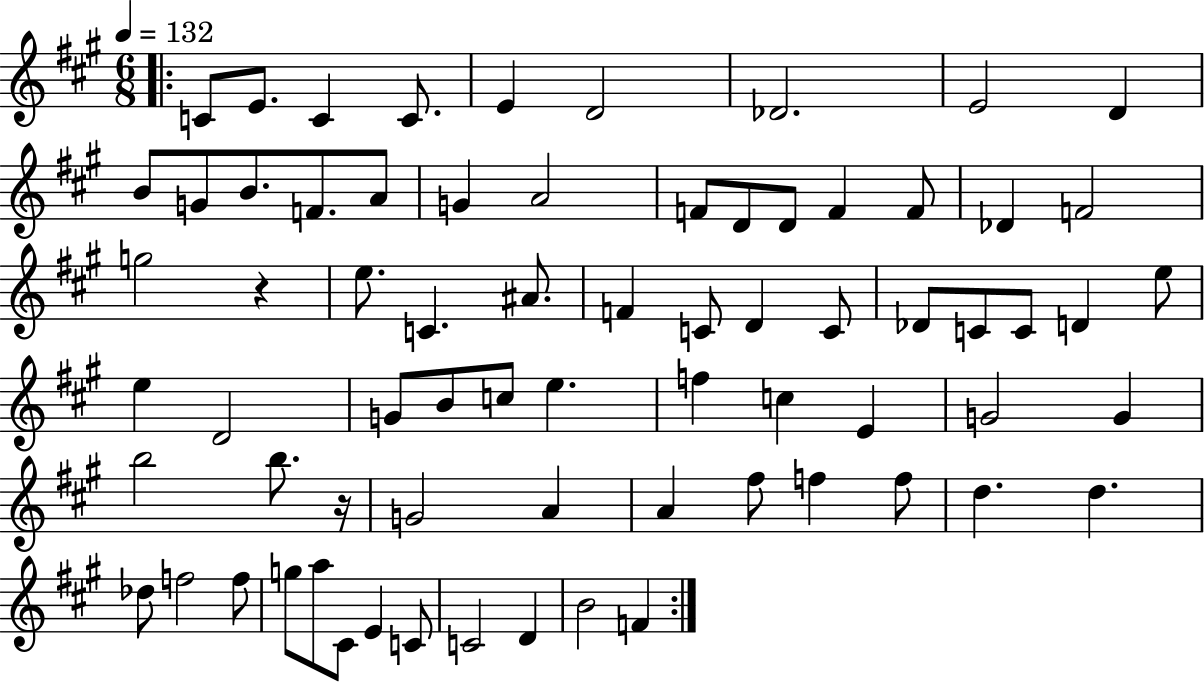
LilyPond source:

{
  \clef treble
  \numericTimeSignature
  \time 6/8
  \key a \major
  \tempo 4 = 132
  \repeat volta 2 { \bar ".|:" c'8 e'8. c'4 c'8. | e'4 d'2 | des'2. | e'2 d'4 | \break b'8 g'8 b'8. f'8. a'8 | g'4 a'2 | f'8 d'8 d'8 f'4 f'8 | des'4 f'2 | \break g''2 r4 | e''8. c'4. ais'8. | f'4 c'8 d'4 c'8 | des'8 c'8 c'8 d'4 e''8 | \break e''4 d'2 | g'8 b'8 c''8 e''4. | f''4 c''4 e'4 | g'2 g'4 | \break b''2 b''8. r16 | g'2 a'4 | a'4 fis''8 f''4 f''8 | d''4. d''4. | \break des''8 f''2 f''8 | g''8 a''8 cis'8 e'4 c'8 | c'2 d'4 | b'2 f'4 | \break }
}